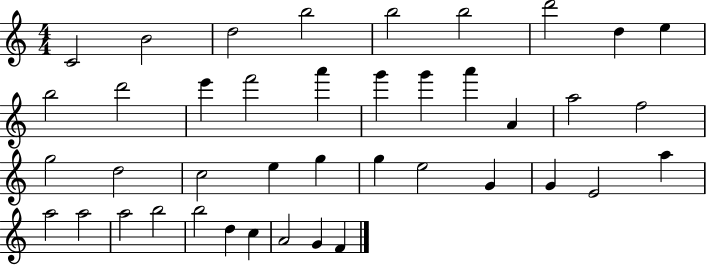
X:1
T:
M:4/4
L:1/8
K:C
C4 B4 | d4 b4 | b4 b4 | d'4 d2 e2 |
b4 d'4 | e'2 f'4 a'2 | g'2 g'2 a'2 A2 | a4 f4 |
g4 d4 | c4 e2 g2 | g2 e4 G2 | G2 E4 a2 |
a4 a4 | a4 b4 | b4 d2 c2 | A4 G2 F2 |]